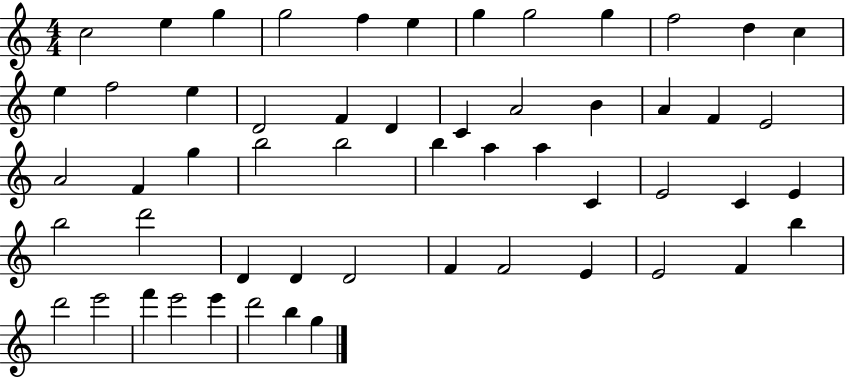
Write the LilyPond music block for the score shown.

{
  \clef treble
  \numericTimeSignature
  \time 4/4
  \key c \major
  c''2 e''4 g''4 | g''2 f''4 e''4 | g''4 g''2 g''4 | f''2 d''4 c''4 | \break e''4 f''2 e''4 | d'2 f'4 d'4 | c'4 a'2 b'4 | a'4 f'4 e'2 | \break a'2 f'4 g''4 | b''2 b''2 | b''4 a''4 a''4 c'4 | e'2 c'4 e'4 | \break b''2 d'''2 | d'4 d'4 d'2 | f'4 f'2 e'4 | e'2 f'4 b''4 | \break d'''2 e'''2 | f'''4 e'''2 e'''4 | d'''2 b''4 g''4 | \bar "|."
}